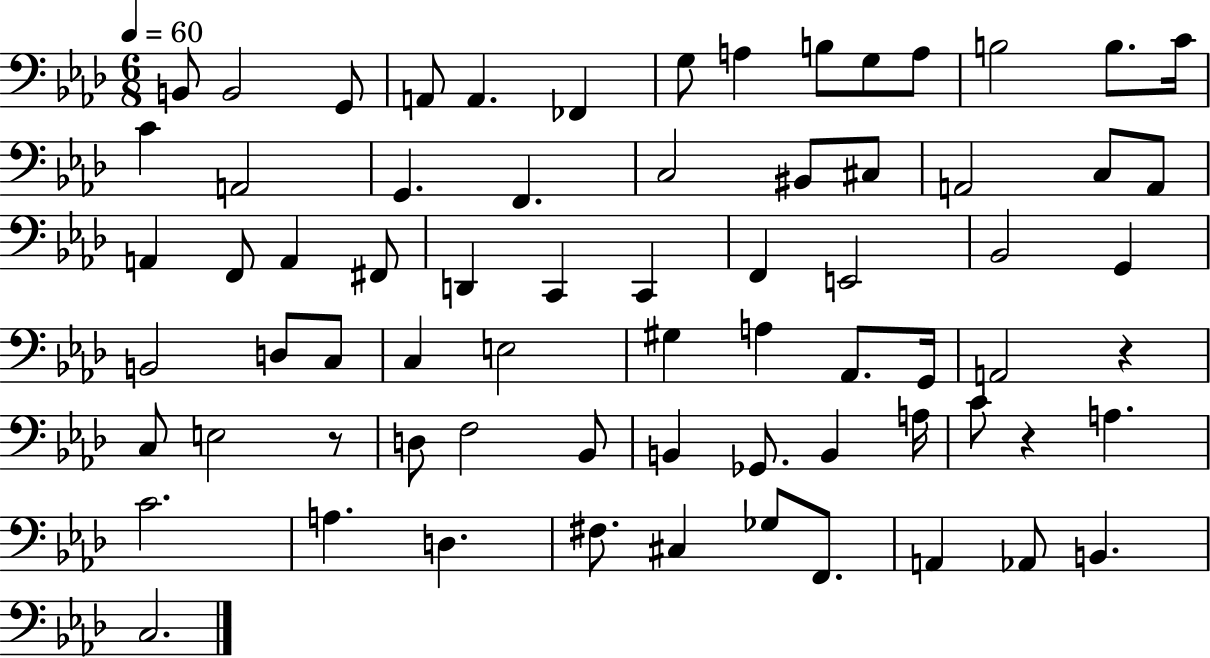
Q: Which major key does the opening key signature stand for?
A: Ab major